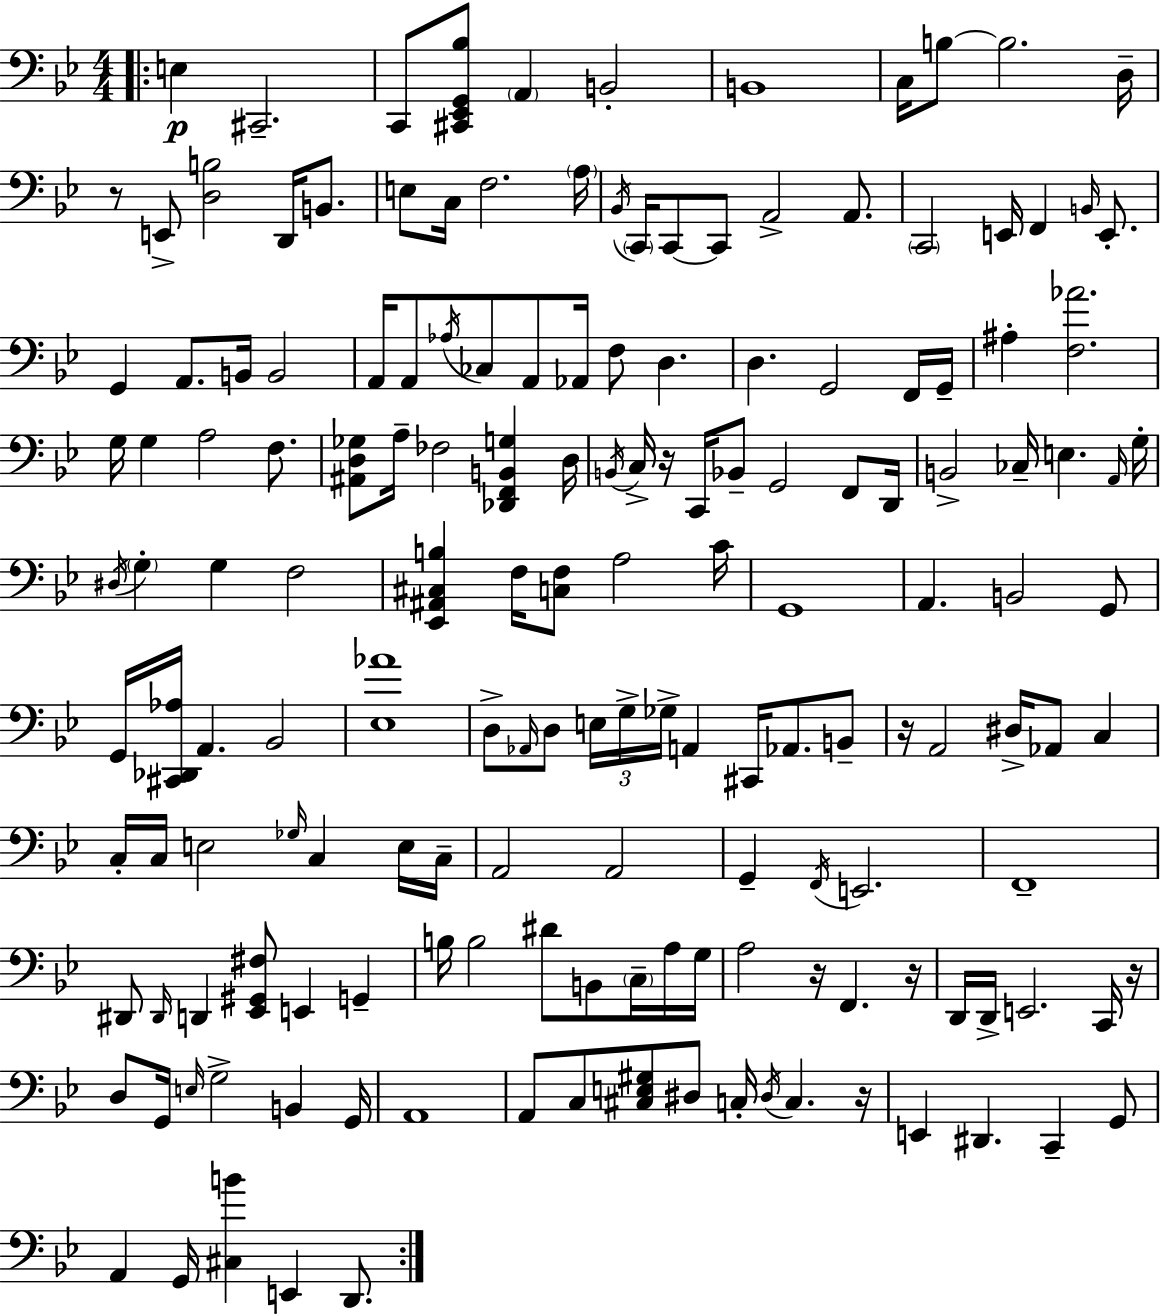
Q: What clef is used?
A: bass